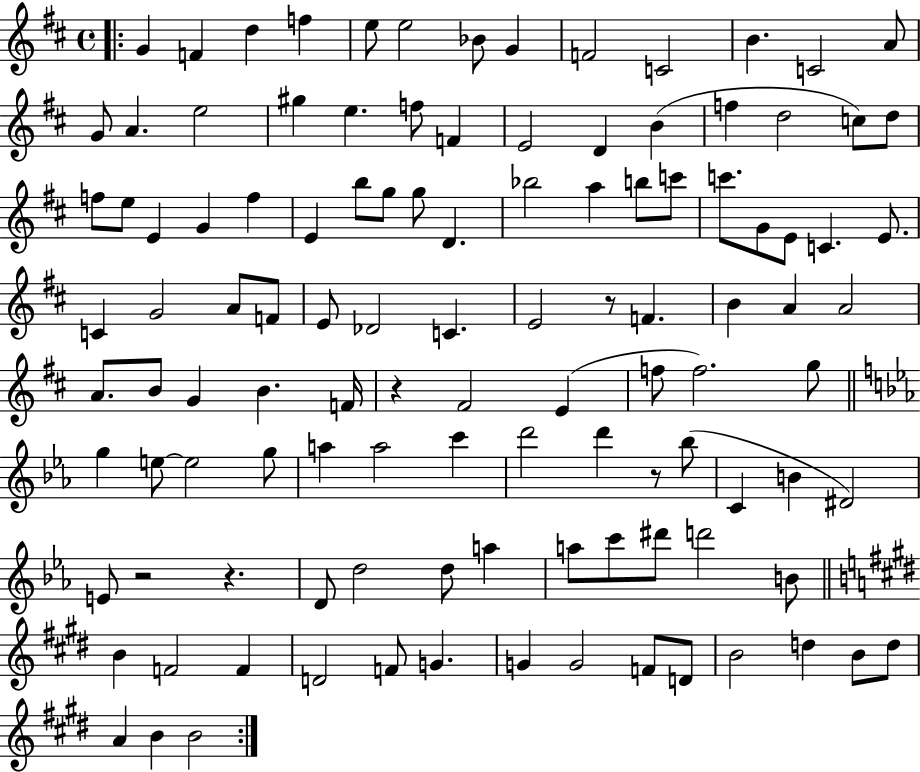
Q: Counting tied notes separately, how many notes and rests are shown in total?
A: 113